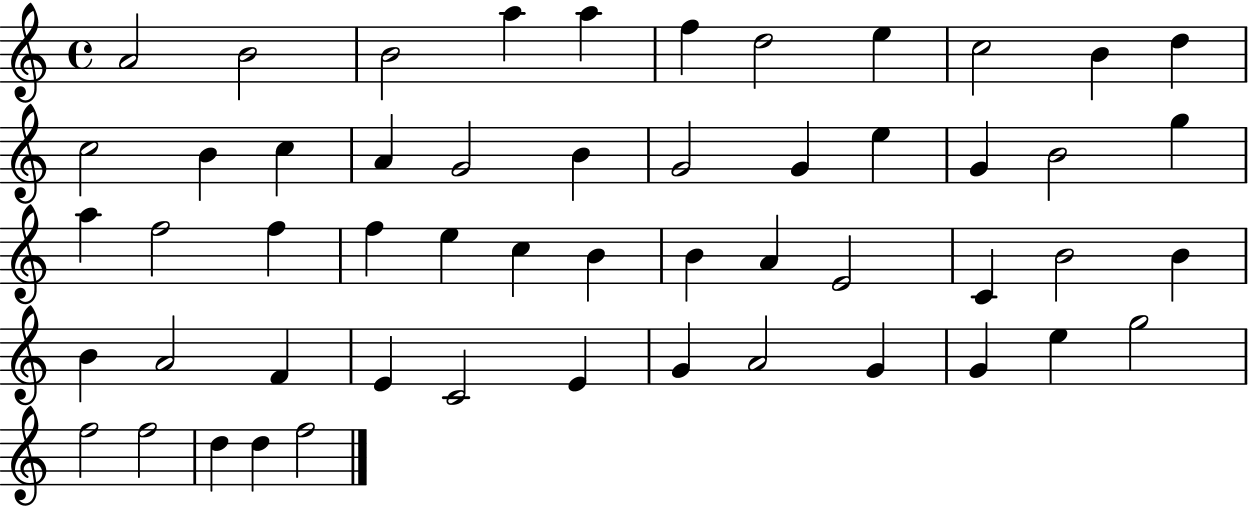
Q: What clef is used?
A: treble